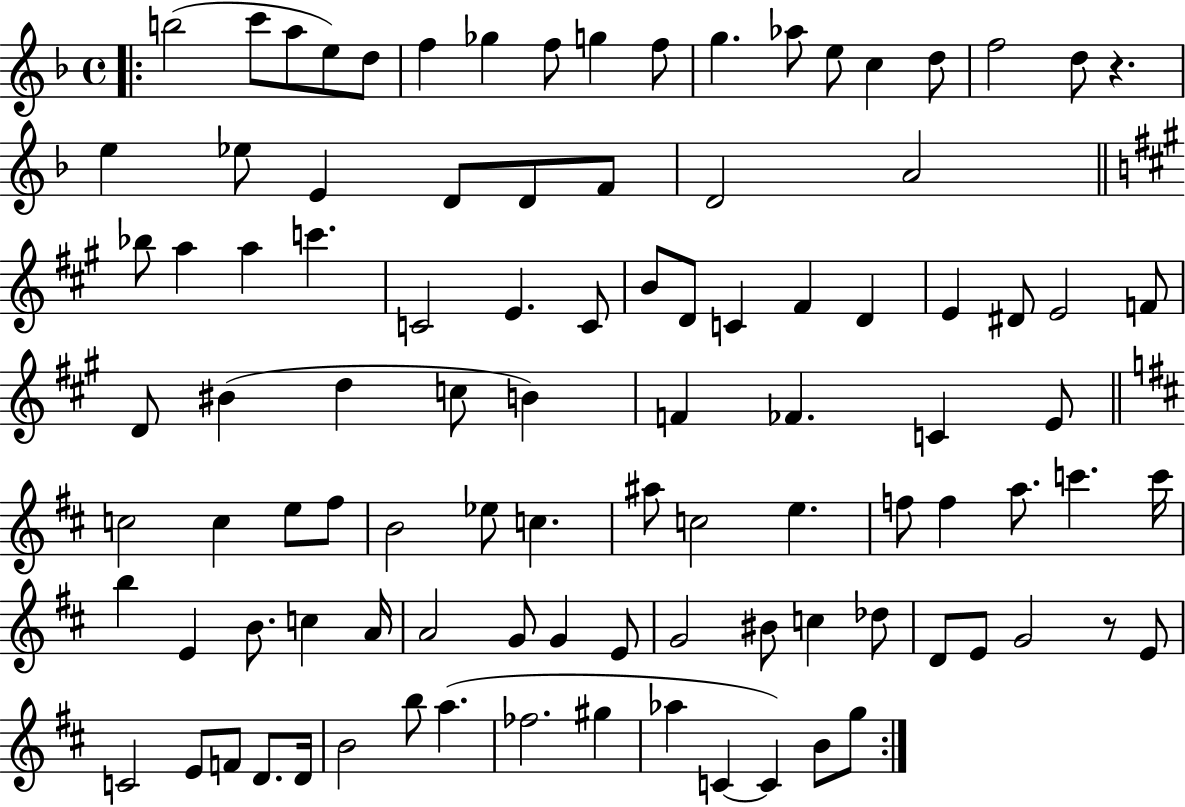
B5/h C6/e A5/e E5/e D5/e F5/q Gb5/q F5/e G5/q F5/e G5/q. Ab5/e E5/e C5/q D5/e F5/h D5/e R/q. E5/q Eb5/e E4/q D4/e D4/e F4/e D4/h A4/h Bb5/e A5/q A5/q C6/q. C4/h E4/q. C4/e B4/e D4/e C4/q F#4/q D4/q E4/q D#4/e E4/h F4/e D4/e B#4/q D5/q C5/e B4/q F4/q Fb4/q. C4/q E4/e C5/h C5/q E5/e F#5/e B4/h Eb5/e C5/q. A#5/e C5/h E5/q. F5/e F5/q A5/e. C6/q. C6/s B5/q E4/q B4/e. C5/q A4/s A4/h G4/e G4/q E4/e G4/h B#4/e C5/q Db5/e D4/e E4/e G4/h R/e E4/e C4/h E4/e F4/e D4/e. D4/s B4/h B5/e A5/q. Fb5/h. G#5/q Ab5/q C4/q C4/q B4/e G5/e